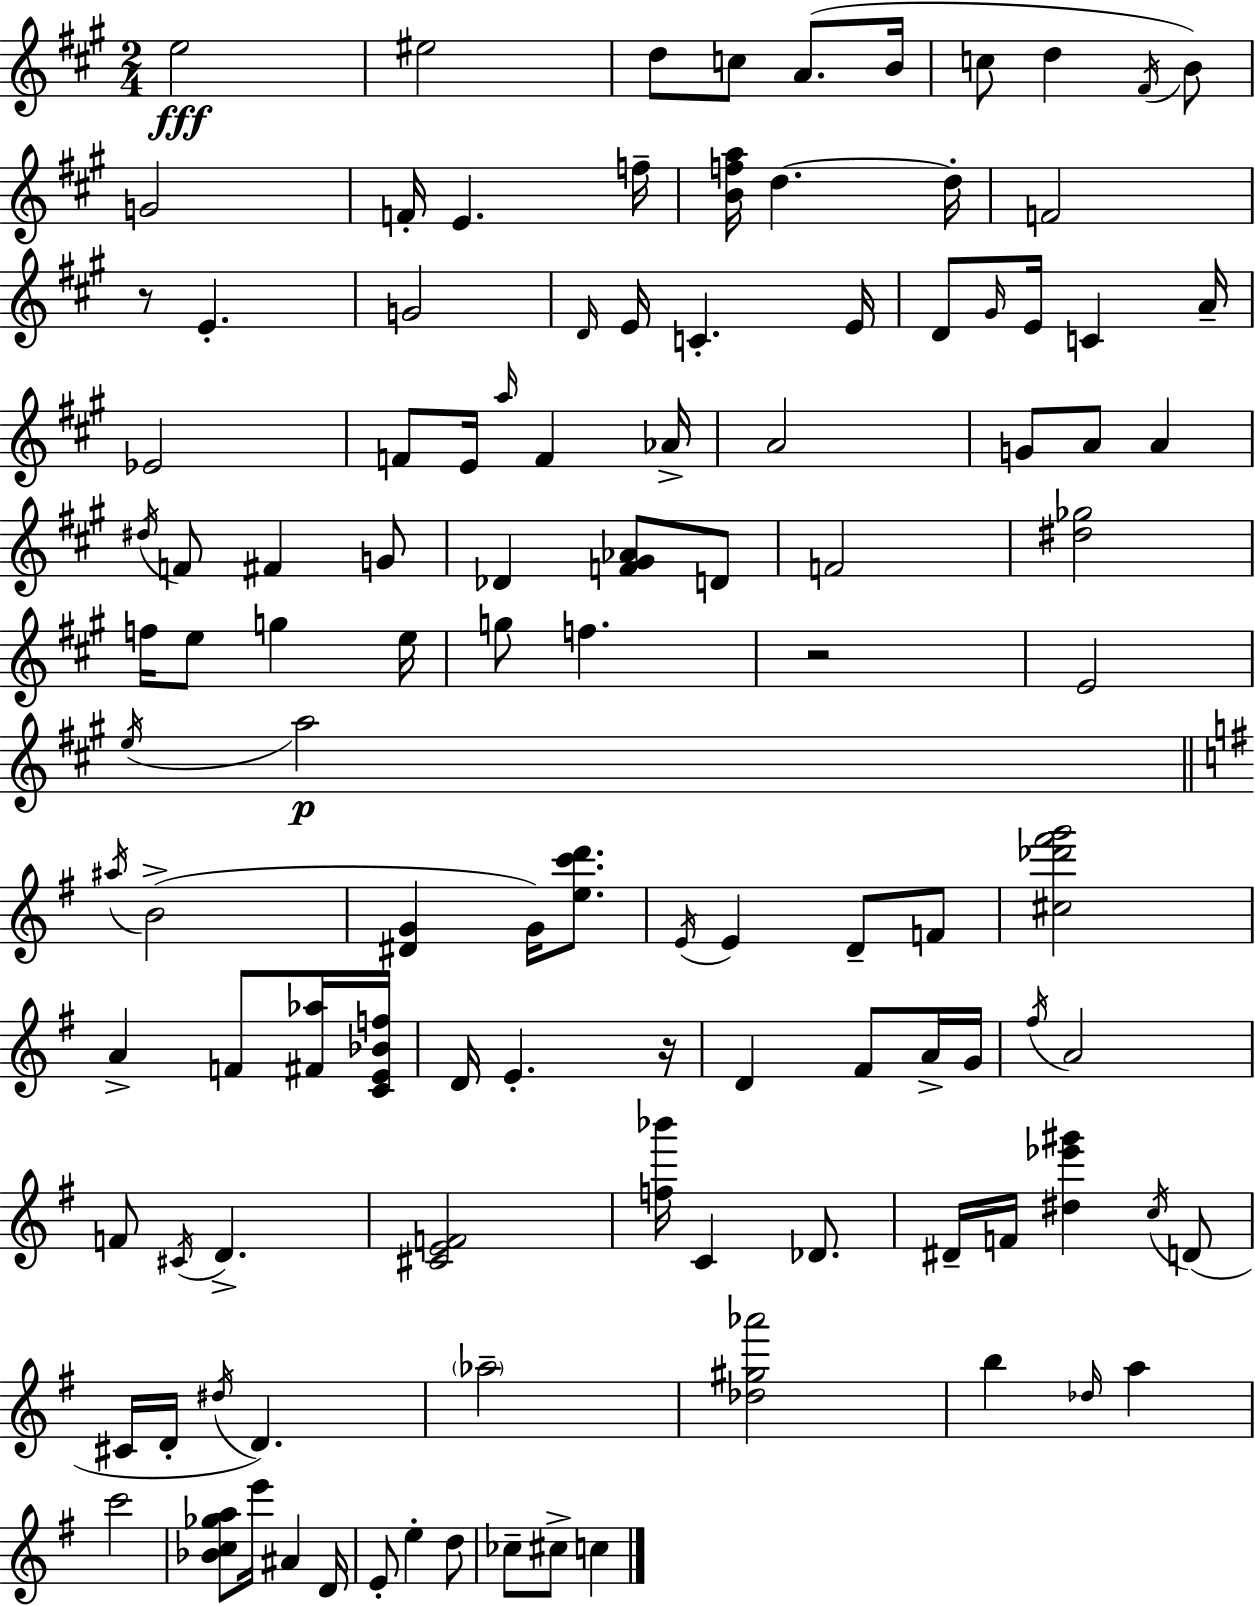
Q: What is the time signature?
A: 2/4